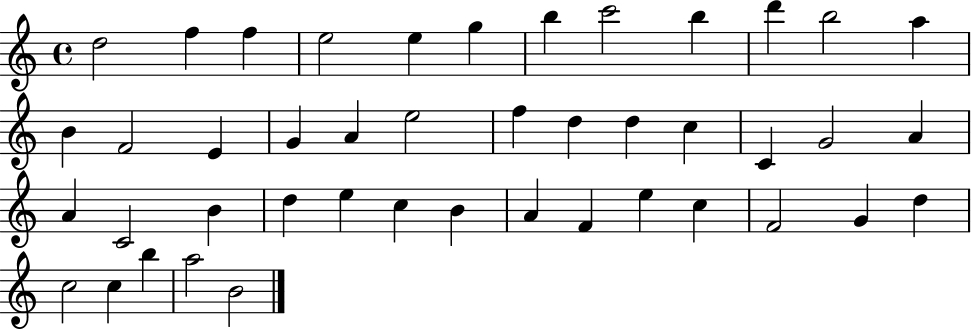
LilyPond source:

{
  \clef treble
  \time 4/4
  \defaultTimeSignature
  \key c \major
  d''2 f''4 f''4 | e''2 e''4 g''4 | b''4 c'''2 b''4 | d'''4 b''2 a''4 | \break b'4 f'2 e'4 | g'4 a'4 e''2 | f''4 d''4 d''4 c''4 | c'4 g'2 a'4 | \break a'4 c'2 b'4 | d''4 e''4 c''4 b'4 | a'4 f'4 e''4 c''4 | f'2 g'4 d''4 | \break c''2 c''4 b''4 | a''2 b'2 | \bar "|."
}